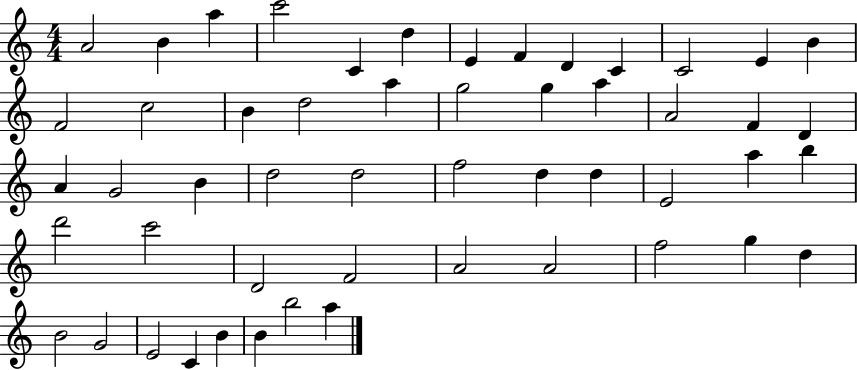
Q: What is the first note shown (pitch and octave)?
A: A4